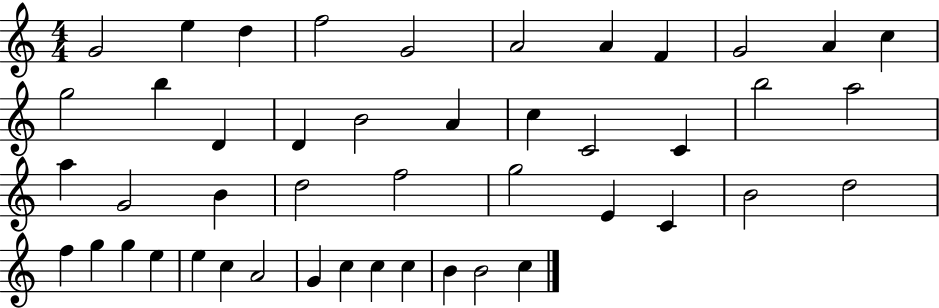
{
  \clef treble
  \numericTimeSignature
  \time 4/4
  \key c \major
  g'2 e''4 d''4 | f''2 g'2 | a'2 a'4 f'4 | g'2 a'4 c''4 | \break g''2 b''4 d'4 | d'4 b'2 a'4 | c''4 c'2 c'4 | b''2 a''2 | \break a''4 g'2 b'4 | d''2 f''2 | g''2 e'4 c'4 | b'2 d''2 | \break f''4 g''4 g''4 e''4 | e''4 c''4 a'2 | g'4 c''4 c''4 c''4 | b'4 b'2 c''4 | \break \bar "|."
}